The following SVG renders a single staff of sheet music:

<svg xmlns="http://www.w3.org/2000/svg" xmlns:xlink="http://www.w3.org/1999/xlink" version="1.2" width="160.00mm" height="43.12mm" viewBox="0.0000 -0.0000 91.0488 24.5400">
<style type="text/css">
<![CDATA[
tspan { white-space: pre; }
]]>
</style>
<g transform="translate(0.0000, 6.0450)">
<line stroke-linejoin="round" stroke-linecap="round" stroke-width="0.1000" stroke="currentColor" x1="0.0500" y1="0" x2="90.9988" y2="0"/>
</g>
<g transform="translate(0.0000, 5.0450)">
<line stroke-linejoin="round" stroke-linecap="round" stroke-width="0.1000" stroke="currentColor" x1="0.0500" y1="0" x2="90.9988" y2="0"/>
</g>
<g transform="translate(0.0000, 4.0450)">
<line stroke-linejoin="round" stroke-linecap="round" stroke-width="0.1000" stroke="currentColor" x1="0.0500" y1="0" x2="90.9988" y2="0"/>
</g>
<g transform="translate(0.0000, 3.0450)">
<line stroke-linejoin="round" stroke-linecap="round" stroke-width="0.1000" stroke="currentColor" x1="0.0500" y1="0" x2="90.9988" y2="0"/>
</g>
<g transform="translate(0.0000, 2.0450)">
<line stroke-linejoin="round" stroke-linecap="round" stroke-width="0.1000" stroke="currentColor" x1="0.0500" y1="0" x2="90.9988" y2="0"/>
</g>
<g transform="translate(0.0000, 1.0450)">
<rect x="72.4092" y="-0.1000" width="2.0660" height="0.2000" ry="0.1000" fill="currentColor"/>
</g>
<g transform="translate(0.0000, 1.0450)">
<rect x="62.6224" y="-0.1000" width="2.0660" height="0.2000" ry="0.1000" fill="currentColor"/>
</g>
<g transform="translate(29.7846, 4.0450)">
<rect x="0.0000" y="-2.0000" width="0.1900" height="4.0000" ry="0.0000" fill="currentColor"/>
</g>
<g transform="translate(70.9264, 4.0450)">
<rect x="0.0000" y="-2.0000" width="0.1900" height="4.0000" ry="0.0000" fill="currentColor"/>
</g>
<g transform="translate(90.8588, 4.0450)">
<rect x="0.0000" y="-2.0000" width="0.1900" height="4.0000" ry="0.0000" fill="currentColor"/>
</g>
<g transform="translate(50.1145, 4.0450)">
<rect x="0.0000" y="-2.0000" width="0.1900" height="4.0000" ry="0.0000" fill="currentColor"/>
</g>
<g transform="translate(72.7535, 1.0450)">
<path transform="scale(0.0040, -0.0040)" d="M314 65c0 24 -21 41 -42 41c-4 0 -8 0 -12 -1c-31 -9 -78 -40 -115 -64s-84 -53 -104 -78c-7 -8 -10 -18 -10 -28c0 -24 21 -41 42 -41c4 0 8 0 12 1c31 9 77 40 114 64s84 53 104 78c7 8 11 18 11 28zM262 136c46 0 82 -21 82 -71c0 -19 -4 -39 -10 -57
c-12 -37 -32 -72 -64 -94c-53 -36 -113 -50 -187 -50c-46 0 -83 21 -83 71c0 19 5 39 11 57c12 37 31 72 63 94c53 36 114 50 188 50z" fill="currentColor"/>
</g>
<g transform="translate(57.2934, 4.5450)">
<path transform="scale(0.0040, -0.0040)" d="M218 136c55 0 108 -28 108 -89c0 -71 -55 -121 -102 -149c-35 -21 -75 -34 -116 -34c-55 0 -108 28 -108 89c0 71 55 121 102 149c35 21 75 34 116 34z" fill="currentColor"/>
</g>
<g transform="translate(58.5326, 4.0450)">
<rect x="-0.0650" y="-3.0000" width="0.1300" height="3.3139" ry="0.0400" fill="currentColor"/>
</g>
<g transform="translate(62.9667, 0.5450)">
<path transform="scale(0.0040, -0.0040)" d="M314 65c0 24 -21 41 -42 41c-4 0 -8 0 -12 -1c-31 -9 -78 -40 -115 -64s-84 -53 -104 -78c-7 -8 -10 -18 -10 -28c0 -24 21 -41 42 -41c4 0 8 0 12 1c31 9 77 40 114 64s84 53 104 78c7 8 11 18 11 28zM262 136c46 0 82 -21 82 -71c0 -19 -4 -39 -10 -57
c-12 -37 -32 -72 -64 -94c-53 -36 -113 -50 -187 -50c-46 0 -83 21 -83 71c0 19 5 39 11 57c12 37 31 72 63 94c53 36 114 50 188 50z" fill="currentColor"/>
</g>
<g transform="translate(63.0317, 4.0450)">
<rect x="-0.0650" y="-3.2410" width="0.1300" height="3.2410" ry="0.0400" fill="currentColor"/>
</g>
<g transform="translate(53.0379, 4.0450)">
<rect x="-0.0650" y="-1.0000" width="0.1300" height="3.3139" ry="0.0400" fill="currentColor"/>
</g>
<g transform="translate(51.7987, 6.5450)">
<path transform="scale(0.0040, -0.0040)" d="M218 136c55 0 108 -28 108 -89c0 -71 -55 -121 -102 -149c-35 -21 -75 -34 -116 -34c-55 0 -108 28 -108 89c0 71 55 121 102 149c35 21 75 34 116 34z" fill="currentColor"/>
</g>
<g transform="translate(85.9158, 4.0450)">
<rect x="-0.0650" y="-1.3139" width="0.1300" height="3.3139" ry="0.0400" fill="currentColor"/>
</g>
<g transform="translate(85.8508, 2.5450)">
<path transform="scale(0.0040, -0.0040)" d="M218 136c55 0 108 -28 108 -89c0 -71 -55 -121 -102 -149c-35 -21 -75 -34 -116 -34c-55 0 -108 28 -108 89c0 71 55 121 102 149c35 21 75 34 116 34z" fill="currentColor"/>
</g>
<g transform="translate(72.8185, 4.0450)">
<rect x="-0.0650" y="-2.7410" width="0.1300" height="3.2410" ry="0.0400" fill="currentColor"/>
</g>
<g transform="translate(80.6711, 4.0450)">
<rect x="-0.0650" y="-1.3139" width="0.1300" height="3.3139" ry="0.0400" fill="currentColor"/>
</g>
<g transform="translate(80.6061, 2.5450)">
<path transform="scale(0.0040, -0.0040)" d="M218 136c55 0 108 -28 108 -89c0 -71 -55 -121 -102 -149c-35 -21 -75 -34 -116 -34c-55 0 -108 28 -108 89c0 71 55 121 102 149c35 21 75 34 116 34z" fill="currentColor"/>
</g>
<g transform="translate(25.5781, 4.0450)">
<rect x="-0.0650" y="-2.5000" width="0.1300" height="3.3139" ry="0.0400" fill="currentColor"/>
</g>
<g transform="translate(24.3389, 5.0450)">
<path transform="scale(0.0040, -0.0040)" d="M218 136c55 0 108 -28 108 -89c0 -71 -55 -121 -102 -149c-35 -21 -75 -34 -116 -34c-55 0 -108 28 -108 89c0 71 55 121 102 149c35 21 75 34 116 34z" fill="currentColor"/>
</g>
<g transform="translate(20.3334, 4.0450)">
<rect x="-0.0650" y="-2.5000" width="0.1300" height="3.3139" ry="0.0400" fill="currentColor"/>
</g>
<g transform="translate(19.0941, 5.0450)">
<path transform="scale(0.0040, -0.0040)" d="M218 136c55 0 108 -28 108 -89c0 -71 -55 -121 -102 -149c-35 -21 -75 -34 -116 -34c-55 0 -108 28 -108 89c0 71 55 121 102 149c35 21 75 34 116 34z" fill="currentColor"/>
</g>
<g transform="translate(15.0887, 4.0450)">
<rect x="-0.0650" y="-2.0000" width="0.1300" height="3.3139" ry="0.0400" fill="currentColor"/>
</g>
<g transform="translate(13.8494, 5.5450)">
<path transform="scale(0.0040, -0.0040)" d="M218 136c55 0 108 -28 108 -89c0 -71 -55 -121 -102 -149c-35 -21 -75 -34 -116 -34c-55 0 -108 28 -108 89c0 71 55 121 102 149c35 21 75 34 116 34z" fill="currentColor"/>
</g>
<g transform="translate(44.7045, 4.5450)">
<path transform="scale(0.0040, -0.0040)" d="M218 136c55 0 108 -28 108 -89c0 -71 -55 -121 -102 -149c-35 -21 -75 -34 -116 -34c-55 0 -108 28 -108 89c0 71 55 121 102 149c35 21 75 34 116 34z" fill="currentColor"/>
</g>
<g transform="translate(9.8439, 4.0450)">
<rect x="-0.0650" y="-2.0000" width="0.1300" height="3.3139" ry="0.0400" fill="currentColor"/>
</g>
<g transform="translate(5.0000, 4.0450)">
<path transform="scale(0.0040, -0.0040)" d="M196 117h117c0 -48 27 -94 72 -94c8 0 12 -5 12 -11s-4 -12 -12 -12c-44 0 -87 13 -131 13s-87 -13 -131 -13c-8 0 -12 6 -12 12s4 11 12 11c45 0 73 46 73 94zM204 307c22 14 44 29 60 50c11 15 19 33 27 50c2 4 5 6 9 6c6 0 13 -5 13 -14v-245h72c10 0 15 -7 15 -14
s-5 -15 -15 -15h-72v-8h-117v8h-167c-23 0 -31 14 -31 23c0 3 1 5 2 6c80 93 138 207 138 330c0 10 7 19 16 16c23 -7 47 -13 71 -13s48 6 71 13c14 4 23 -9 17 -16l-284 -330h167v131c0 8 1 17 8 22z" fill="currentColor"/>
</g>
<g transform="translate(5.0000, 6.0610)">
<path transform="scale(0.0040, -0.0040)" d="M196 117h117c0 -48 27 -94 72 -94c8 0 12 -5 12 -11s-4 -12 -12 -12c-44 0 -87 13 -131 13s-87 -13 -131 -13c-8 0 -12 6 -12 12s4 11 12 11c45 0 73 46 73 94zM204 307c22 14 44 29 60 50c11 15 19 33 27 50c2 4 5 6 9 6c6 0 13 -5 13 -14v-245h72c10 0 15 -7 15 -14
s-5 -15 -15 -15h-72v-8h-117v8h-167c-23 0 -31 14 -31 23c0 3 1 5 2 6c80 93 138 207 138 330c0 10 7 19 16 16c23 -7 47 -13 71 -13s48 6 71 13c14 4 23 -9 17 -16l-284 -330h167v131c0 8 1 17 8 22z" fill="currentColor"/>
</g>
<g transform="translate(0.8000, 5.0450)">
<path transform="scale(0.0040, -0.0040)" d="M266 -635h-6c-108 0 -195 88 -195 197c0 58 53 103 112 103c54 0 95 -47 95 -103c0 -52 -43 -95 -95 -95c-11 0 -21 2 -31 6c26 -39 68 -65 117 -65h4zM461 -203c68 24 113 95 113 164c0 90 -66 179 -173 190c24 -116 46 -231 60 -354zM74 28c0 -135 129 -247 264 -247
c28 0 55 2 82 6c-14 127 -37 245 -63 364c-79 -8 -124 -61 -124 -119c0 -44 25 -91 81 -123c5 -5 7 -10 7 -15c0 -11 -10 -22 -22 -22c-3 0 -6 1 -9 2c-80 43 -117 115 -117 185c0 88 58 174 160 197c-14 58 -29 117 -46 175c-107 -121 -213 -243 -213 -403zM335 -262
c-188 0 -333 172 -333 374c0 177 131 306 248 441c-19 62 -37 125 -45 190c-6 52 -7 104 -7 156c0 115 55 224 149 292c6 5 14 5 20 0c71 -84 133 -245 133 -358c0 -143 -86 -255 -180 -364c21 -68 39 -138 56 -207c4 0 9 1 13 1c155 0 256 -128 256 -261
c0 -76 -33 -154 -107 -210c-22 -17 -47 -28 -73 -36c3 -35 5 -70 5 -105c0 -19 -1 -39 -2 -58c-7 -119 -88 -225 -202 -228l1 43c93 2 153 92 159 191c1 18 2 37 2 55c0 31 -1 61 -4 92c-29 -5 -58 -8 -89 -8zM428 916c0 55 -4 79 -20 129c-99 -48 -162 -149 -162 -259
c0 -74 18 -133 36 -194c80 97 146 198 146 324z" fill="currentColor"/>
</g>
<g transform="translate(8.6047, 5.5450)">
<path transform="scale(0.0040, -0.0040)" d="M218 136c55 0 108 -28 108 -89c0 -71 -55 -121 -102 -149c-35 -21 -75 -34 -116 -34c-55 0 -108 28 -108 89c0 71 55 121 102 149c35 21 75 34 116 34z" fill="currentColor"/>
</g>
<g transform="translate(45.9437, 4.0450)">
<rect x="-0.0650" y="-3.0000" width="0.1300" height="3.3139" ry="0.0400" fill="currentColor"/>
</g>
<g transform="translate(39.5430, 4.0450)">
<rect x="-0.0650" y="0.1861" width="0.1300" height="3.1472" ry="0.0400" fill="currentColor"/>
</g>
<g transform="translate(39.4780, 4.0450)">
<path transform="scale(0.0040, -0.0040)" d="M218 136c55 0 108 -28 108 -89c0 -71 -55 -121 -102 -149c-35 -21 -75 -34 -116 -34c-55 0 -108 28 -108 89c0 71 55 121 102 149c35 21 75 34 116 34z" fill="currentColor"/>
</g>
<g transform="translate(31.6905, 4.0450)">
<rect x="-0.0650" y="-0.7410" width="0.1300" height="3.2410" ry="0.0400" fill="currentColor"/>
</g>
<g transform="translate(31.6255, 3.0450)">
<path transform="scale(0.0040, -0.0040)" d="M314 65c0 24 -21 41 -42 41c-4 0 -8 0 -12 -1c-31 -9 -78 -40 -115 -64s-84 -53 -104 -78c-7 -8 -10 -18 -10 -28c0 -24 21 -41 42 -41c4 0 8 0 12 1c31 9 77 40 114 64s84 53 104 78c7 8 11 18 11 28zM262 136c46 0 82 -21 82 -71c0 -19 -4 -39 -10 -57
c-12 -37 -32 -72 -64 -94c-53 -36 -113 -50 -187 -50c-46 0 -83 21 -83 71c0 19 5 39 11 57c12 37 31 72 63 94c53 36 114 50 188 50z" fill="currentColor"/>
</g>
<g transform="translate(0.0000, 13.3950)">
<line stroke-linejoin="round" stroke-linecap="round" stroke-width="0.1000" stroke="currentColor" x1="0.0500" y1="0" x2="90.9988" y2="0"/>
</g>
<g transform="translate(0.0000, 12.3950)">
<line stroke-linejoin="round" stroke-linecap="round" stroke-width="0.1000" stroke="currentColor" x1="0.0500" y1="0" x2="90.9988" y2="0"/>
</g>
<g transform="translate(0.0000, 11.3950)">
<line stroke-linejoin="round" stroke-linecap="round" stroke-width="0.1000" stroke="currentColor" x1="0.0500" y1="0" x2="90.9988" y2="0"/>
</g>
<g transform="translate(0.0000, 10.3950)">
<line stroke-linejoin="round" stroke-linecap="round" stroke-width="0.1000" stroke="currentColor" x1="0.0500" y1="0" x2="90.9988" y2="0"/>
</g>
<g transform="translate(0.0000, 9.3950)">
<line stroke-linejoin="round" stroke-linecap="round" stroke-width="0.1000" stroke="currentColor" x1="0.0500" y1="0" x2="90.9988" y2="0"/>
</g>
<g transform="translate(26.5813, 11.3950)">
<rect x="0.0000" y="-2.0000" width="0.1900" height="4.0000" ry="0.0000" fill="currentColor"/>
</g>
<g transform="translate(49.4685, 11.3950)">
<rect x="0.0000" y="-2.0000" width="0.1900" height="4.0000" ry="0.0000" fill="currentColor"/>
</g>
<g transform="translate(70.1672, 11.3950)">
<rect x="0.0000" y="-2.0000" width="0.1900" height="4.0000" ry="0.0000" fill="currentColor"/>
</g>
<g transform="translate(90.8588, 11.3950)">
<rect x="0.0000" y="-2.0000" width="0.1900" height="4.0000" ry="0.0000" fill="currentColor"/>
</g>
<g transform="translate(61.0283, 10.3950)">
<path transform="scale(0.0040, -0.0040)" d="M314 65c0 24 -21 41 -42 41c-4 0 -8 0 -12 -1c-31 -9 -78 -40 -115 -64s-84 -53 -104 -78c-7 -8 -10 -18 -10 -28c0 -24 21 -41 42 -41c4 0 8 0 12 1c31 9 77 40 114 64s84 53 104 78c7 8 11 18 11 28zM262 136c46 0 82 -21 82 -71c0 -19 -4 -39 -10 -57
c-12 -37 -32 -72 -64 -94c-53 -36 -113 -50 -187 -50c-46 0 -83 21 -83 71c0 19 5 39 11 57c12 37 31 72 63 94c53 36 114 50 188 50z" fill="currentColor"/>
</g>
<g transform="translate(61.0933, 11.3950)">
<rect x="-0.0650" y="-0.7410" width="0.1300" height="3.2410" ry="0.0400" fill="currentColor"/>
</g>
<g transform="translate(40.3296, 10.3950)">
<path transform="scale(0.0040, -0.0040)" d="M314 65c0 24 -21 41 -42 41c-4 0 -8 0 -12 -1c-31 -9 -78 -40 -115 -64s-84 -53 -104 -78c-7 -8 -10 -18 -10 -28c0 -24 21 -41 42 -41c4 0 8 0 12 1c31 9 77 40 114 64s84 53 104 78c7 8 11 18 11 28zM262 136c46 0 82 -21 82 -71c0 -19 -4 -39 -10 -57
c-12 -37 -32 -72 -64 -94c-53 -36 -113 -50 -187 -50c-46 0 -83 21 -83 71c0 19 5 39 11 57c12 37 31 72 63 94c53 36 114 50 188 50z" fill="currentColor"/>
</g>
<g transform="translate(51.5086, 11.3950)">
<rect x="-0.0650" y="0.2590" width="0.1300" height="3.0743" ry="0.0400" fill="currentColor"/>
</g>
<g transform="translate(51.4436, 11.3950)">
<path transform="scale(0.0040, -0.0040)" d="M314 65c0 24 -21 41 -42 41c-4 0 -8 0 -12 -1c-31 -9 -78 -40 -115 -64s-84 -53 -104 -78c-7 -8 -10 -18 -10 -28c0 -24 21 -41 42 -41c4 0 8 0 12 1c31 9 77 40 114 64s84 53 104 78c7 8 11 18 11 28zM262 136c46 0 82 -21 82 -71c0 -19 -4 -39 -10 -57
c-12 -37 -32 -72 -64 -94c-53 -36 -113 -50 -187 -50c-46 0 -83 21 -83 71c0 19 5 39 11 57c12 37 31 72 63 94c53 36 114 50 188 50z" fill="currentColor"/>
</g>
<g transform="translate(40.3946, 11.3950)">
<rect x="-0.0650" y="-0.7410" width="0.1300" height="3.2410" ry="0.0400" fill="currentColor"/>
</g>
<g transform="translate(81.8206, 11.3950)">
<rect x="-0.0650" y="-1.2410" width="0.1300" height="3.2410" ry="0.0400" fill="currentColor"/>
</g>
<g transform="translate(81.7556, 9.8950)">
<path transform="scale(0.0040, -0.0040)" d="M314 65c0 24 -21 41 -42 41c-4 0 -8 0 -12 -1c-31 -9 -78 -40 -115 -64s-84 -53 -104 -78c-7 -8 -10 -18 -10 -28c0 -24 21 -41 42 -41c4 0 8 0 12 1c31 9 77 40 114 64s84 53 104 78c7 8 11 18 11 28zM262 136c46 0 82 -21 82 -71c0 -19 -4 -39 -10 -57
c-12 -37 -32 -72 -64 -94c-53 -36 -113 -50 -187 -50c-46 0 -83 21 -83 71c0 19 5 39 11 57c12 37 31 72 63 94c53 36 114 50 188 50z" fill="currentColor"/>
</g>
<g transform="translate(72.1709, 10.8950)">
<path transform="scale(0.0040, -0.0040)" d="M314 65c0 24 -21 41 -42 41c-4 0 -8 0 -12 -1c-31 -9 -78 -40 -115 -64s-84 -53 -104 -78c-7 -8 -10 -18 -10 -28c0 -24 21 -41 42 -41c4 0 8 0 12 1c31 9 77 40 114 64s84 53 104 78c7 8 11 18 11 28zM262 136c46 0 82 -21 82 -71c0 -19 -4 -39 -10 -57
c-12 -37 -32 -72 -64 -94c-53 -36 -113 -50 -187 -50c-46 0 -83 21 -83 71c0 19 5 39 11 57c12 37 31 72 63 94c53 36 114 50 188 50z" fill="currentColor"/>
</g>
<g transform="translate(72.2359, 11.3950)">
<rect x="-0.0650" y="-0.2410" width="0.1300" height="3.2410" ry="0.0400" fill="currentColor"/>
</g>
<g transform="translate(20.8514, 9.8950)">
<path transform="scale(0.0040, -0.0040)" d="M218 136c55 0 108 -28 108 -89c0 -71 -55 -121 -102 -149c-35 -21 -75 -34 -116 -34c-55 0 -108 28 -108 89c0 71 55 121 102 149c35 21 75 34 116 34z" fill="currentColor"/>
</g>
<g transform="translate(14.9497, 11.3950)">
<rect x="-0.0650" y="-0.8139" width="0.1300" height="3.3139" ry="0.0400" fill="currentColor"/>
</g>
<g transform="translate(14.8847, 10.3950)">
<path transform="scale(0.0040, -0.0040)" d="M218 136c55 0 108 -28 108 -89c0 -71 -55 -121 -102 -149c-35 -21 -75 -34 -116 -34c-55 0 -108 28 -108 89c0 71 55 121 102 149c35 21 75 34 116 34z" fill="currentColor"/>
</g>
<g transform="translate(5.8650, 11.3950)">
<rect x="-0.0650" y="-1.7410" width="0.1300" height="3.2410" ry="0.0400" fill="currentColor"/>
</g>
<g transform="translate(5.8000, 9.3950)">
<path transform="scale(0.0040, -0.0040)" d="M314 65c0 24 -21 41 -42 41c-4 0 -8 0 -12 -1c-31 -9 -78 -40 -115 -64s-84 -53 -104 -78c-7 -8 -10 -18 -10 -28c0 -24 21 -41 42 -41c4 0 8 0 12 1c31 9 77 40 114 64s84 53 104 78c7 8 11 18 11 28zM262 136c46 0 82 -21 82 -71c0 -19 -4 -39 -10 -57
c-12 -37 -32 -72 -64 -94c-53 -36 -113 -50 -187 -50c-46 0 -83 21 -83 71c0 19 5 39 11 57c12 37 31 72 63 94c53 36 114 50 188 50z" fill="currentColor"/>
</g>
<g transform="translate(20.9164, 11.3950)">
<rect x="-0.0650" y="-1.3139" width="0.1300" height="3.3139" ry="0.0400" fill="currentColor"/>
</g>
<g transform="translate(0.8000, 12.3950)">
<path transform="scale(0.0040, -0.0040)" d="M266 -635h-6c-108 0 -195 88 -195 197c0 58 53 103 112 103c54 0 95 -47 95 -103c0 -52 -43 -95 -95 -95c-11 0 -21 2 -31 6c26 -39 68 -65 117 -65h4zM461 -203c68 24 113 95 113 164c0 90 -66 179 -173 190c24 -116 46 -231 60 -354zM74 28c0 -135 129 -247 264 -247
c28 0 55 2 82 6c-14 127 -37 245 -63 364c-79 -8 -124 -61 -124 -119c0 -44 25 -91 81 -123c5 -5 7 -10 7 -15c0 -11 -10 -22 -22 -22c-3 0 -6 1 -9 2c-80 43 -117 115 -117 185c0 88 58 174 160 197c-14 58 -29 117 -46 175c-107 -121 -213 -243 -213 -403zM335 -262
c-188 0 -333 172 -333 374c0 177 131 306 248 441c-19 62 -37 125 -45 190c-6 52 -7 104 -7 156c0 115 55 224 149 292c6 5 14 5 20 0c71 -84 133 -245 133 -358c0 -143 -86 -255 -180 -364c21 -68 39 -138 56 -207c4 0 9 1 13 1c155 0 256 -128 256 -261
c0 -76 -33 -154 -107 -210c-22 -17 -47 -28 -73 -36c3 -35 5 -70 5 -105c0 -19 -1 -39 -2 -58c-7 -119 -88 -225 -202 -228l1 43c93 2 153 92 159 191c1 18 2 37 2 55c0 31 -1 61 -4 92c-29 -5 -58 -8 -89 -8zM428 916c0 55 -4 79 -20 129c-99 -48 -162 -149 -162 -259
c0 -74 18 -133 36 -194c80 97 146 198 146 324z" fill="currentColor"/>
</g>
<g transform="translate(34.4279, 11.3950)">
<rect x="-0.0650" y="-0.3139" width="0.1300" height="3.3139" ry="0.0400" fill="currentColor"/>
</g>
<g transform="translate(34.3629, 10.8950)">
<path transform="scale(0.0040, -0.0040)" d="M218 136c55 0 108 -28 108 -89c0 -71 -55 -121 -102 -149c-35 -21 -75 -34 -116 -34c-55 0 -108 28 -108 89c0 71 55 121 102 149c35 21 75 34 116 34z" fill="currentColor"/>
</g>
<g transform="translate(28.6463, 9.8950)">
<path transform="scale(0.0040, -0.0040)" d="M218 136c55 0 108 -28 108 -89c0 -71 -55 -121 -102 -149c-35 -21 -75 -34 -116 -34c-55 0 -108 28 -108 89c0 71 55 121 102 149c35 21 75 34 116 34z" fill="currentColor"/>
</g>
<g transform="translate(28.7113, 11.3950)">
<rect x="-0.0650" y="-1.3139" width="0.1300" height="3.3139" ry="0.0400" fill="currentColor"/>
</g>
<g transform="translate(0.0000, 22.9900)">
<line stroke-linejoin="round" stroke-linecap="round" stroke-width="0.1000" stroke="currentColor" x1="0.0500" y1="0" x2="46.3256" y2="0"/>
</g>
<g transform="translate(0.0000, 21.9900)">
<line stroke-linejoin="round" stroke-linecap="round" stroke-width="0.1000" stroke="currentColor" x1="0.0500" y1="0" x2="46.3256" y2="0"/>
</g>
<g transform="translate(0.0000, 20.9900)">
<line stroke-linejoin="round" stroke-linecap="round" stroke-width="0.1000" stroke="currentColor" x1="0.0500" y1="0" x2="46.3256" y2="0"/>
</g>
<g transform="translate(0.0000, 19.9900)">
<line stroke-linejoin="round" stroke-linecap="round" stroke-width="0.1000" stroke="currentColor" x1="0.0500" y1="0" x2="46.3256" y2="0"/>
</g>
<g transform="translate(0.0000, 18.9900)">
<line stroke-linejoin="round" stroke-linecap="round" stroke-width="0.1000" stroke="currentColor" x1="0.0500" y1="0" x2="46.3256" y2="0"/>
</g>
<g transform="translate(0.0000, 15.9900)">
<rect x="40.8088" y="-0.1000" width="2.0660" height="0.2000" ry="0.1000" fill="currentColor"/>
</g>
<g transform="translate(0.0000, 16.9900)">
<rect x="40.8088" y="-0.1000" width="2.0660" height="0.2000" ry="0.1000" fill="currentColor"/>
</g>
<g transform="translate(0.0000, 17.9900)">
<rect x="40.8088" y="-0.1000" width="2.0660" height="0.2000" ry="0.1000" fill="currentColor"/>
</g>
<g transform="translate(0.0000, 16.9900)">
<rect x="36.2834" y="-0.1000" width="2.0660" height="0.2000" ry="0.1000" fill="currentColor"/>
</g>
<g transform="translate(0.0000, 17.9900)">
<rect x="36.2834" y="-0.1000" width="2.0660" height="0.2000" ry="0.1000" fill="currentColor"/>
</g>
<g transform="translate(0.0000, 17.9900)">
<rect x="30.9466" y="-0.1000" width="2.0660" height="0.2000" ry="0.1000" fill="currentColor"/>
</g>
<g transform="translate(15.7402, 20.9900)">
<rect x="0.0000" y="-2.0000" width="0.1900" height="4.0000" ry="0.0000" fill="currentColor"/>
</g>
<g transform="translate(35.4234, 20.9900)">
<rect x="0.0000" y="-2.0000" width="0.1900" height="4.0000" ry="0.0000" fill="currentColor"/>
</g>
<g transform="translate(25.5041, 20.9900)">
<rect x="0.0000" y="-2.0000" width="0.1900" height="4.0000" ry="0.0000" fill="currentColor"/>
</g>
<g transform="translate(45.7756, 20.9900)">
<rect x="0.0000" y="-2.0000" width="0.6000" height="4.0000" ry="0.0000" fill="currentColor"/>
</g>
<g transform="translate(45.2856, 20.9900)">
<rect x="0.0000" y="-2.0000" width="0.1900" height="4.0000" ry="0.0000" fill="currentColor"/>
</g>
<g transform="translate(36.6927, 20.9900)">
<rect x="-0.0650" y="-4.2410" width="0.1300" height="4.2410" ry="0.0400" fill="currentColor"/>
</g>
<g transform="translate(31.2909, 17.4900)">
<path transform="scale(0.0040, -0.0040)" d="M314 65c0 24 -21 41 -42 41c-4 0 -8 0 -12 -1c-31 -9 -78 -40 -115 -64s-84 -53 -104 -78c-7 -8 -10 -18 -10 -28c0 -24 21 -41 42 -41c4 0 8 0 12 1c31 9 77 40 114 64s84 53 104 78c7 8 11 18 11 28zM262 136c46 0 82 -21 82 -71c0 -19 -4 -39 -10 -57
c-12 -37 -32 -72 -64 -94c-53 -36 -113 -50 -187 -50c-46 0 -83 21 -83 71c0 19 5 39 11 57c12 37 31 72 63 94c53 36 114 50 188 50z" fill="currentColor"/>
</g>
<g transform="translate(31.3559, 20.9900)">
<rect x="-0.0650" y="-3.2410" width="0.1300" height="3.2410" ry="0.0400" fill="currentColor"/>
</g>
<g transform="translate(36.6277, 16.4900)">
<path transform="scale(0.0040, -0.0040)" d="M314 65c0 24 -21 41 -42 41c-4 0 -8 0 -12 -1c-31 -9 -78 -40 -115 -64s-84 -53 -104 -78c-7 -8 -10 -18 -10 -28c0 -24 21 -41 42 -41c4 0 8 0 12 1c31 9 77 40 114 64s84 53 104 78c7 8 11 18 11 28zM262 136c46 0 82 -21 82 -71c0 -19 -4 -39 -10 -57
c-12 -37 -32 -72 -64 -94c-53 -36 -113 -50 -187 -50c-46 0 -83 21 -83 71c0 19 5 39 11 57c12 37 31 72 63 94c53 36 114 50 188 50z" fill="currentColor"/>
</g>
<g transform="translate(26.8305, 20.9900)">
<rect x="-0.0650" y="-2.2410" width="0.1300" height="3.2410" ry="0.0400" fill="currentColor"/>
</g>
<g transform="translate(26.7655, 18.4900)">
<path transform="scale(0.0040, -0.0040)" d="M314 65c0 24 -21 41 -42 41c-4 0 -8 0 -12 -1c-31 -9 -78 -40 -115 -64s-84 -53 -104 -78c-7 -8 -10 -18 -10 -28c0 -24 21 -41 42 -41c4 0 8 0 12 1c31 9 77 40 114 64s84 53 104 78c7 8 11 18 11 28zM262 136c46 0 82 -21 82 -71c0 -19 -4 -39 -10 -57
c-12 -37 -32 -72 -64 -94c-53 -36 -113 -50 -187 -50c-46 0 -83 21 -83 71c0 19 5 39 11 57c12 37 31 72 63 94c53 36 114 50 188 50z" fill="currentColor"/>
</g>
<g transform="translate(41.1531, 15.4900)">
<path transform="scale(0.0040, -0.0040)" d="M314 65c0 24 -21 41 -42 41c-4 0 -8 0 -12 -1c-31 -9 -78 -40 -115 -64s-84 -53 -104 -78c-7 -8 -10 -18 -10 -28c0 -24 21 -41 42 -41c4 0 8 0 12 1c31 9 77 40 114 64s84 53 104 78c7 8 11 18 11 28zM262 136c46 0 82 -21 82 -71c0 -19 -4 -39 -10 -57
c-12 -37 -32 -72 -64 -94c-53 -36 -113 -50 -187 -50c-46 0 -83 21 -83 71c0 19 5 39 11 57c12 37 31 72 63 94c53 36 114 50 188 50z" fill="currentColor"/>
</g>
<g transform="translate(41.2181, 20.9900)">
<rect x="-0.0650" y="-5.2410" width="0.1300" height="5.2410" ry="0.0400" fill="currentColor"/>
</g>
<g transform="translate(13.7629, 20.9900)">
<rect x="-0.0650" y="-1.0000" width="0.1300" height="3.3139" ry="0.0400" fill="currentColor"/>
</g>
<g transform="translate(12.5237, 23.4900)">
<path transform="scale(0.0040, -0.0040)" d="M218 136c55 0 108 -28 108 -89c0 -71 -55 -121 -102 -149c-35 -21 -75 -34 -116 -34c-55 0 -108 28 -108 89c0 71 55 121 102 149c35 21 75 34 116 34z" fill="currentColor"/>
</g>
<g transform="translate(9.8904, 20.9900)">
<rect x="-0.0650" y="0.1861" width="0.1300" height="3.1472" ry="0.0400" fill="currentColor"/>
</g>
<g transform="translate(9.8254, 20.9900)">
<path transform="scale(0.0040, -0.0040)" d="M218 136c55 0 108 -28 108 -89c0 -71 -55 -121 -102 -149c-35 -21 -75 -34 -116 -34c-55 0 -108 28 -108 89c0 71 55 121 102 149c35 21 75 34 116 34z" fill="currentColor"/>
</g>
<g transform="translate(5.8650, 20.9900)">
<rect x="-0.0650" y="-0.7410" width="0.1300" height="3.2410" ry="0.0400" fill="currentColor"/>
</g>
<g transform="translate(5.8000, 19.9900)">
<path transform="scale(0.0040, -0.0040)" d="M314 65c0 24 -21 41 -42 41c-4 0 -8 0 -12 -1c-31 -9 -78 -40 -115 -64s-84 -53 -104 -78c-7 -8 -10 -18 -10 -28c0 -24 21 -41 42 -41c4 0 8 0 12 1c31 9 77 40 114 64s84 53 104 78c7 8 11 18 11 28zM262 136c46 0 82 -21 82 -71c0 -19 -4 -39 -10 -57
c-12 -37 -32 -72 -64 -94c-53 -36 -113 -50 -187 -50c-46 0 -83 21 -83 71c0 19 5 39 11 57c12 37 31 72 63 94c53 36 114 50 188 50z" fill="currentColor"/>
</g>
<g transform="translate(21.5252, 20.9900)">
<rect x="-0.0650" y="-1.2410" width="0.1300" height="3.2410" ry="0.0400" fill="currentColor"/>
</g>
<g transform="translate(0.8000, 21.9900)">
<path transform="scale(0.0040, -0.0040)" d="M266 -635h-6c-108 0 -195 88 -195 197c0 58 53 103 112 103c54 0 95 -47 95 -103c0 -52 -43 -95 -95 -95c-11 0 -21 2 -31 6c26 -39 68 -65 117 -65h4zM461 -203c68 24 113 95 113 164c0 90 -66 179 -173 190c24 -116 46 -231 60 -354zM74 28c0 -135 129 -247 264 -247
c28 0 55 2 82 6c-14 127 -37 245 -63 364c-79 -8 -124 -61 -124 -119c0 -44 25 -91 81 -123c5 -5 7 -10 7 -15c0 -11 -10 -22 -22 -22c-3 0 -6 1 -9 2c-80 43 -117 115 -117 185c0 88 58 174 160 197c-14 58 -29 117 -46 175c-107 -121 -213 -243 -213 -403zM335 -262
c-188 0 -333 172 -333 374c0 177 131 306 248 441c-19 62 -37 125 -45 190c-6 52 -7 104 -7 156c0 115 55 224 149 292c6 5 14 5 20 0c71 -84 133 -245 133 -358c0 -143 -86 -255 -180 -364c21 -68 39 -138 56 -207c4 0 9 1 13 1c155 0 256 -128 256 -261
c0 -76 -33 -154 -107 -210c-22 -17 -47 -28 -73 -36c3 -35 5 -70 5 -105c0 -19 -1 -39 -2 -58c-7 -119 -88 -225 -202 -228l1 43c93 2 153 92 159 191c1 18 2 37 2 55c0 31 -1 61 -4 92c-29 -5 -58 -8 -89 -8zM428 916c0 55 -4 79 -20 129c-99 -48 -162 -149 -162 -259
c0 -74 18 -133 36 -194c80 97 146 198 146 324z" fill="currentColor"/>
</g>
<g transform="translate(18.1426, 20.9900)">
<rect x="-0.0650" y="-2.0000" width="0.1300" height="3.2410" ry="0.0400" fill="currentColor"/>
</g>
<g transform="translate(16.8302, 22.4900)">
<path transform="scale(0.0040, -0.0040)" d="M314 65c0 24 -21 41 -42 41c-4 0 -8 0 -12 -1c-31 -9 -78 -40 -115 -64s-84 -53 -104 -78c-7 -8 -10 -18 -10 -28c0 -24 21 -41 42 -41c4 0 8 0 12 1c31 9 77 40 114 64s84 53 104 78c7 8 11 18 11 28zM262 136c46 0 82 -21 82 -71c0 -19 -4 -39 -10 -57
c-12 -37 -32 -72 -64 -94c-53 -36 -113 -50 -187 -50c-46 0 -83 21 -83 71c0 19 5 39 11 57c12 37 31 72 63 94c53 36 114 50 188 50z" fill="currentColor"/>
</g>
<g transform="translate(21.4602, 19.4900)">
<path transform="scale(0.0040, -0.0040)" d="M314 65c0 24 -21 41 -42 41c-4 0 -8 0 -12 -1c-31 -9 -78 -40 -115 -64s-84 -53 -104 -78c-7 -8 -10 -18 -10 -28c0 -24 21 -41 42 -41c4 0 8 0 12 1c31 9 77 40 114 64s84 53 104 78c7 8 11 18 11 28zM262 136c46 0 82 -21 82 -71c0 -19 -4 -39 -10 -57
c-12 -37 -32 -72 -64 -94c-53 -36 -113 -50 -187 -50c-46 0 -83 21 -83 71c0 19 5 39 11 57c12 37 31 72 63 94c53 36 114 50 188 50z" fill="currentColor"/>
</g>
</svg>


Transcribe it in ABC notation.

X:1
T:
M:4/4
L:1/8
K:C
F2 F2 G2 G2 | d4 B2 A2 | D2 A2 b4 | a4 e2 e2 |
f4 d2 e2 | e2 c2 d4 | B4 d4 | c4 e4 |
d4 B2 D2 | F4 e4 | g4 b4 | d'4 f'4 |]